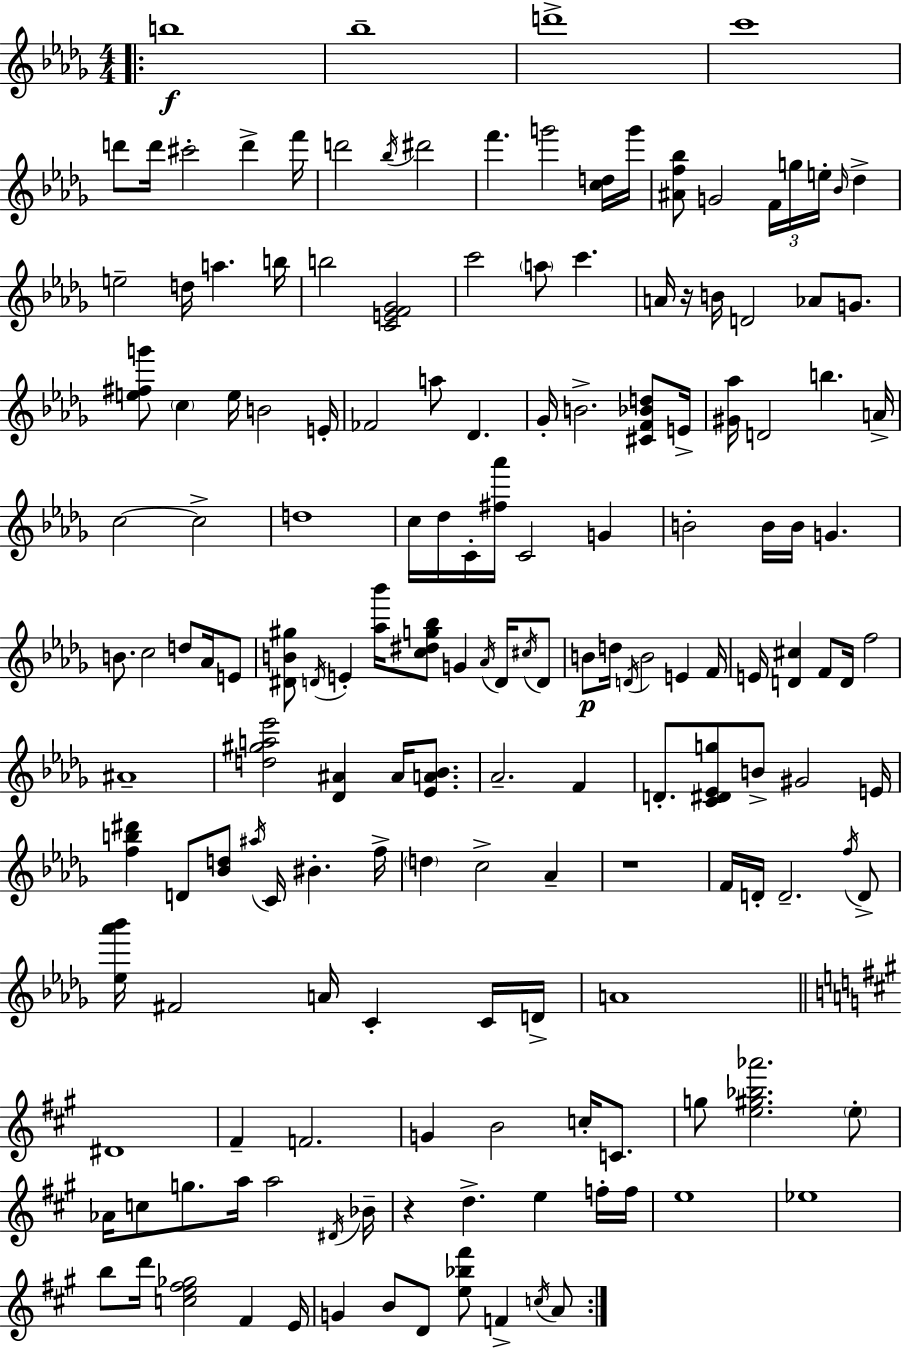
B5/w Bb5/w D6/w C6/w D6/e D6/s C#6/h D6/q F6/s D6/h {Bb5/s} D#6/h F6/q. G6/h [C5,D5]/s G6/s [A#4,F5,Bb5]/e G4/h 3(F4/s G5/s E5/s) {Bb4/s} Db5/q E5/h D5/s A5/q. B5/s B5/h [C4,E4,F4,Gb4]/h C6/h A5/e C6/q. A4/s R/s B4/s D4/h Ab4/e G4/e. [E5,F#5,G6]/e C5/q E5/s B4/h E4/s Fb4/h A5/e Db4/q. Gb4/s B4/h. [C#4,F4,Bb4,D5]/e E4/s [G#4,Ab5]/s D4/h B5/q. A4/s C5/h C5/h D5/w C5/s Db5/s C4/s [F#5,Ab6]/s C4/h G4/q B4/h B4/s B4/s G4/q. B4/e. C5/h D5/e Ab4/s E4/e [D#4,B4,G#5]/e {D4/s} E4/q [Ab5,Bb6]/s [C5,D#5,G5,Bb5]/e G4/q {Ab4/s} D4/s {C#5/s} D4/e B4/e D5/s {D4/s} B4/h E4/q F4/s E4/s [D4,C#5]/q F4/e D4/s F5/h A#4/w [D5,G#5,A5,Eb6]/h [Db4,A#4]/q A#4/s [Eb4,A4,Bb4]/e. Ab4/h. F4/q D4/e. [C4,D#4,Eb4,G5]/e B4/e G#4/h E4/s [F5,B5,D#6]/q D4/e [Bb4,D5]/e {A#5/s} C4/s B#4/q. F5/s D5/q C5/h Ab4/q R/w F4/s D4/s D4/h. {F5/s} D4/e [Eb5,Ab6,Bb6]/s F#4/h A4/s C4/q C4/s D4/s A4/w D#4/w F#4/q F4/h. G4/q B4/h C5/s C4/e. G5/e [E5,G#5,Bb5,Ab6]/h. E5/e Ab4/s C5/e G5/e. A5/s A5/h {D#4/s} Bb4/s R/q D5/q. E5/q F5/s F5/s E5/w Eb5/w B5/e D6/s [C5,E5,F#5,Gb5]/h F#4/q E4/s G4/q B4/e D4/e [E5,Bb5,F#6]/e F4/q {C5/s} A4/e